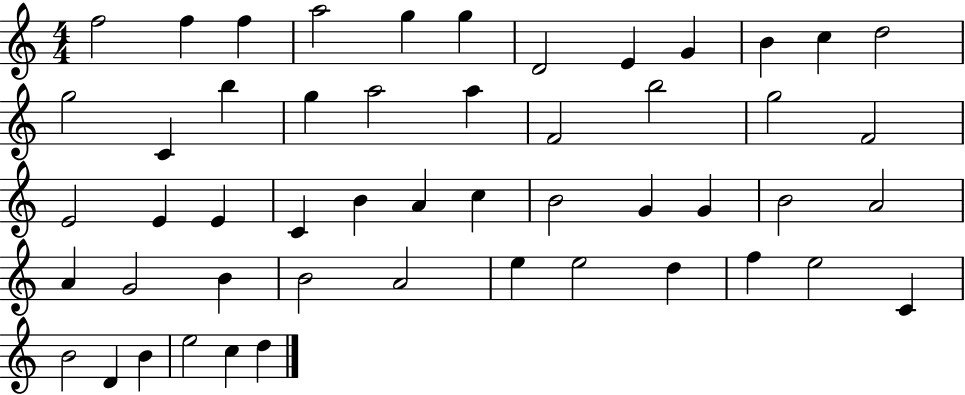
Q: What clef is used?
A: treble